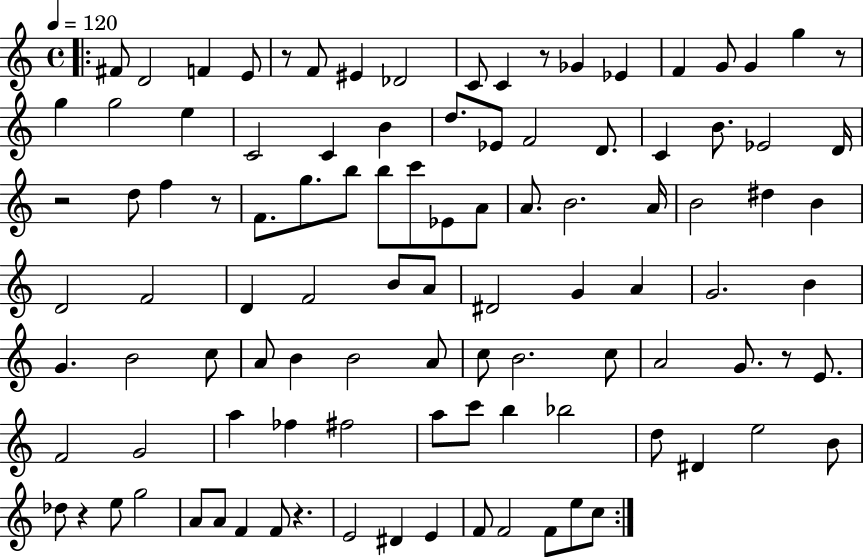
F#4/e D4/h F4/q E4/e R/e F4/e E#4/q Db4/h C4/e C4/q R/e Gb4/q Eb4/q F4/q G4/e G4/q G5/q R/e G5/q G5/h E5/q C4/h C4/q B4/q D5/e. Eb4/e F4/h D4/e. C4/q B4/e. Eb4/h D4/s R/h D5/e F5/q R/e F4/e. G5/e. B5/e B5/e C6/e Eb4/e A4/e A4/e. B4/h. A4/s B4/h D#5/q B4/q D4/h F4/h D4/q F4/h B4/e A4/e D#4/h G4/q A4/q G4/h. B4/q G4/q. B4/h C5/e A4/e B4/q B4/h A4/e C5/e B4/h. C5/e A4/h G4/e. R/e E4/e. F4/h G4/h A5/q Fb5/q F#5/h A5/e C6/e B5/q Bb5/h D5/e D#4/q E5/h B4/e Db5/e R/q E5/e G5/h A4/e A4/e F4/q F4/e R/q. E4/h D#4/q E4/q F4/e F4/h F4/e E5/e C5/e